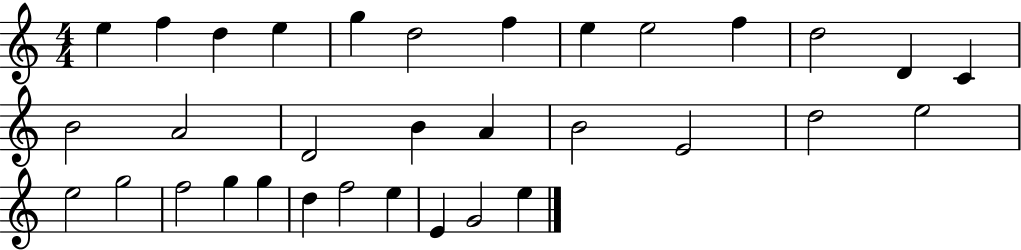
E5/q F5/q D5/q E5/q G5/q D5/h F5/q E5/q E5/h F5/q D5/h D4/q C4/q B4/h A4/h D4/h B4/q A4/q B4/h E4/h D5/h E5/h E5/h G5/h F5/h G5/q G5/q D5/q F5/h E5/q E4/q G4/h E5/q